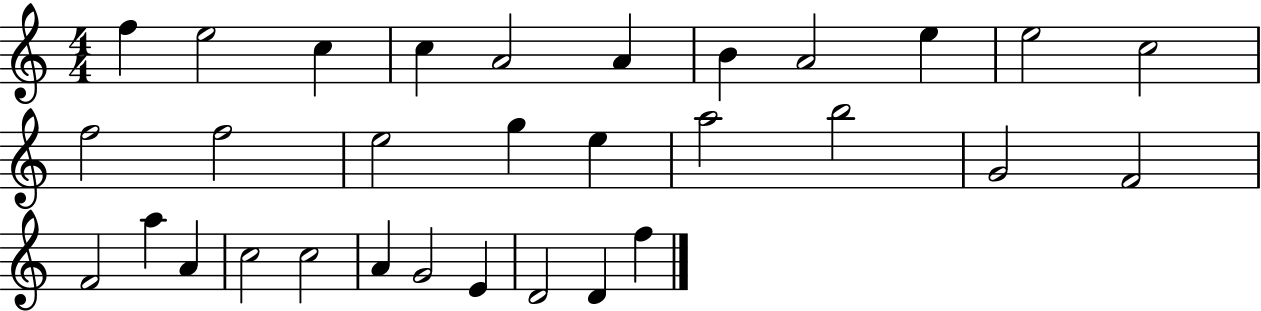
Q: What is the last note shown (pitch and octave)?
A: F5